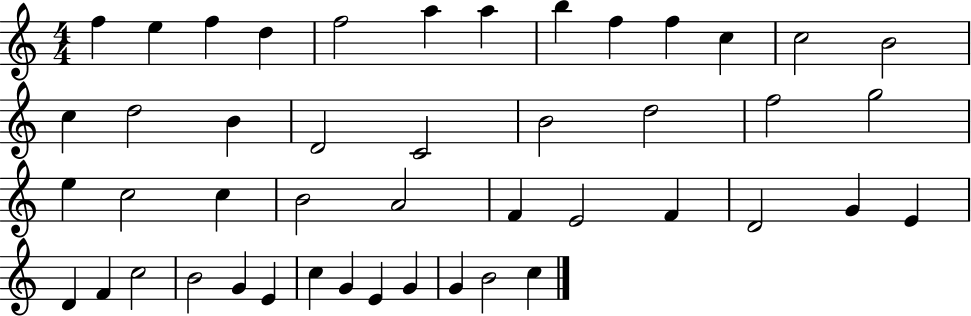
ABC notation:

X:1
T:
M:4/4
L:1/8
K:C
f2 e2 f2 d2 | f4 a2 a2 | b2 f2 f2 c2 | c4 B4 |
c2 d4 B2 | D4 C4 | B4 d4 | f4 g4 |
e2 c4 c2 | B4 A4 | F2 E4 F2 | D4 G2 E2 |
D2 F2 c4 | B4 G2 E2 | c2 G2 E2 G2 | G2 B4 c2 |]